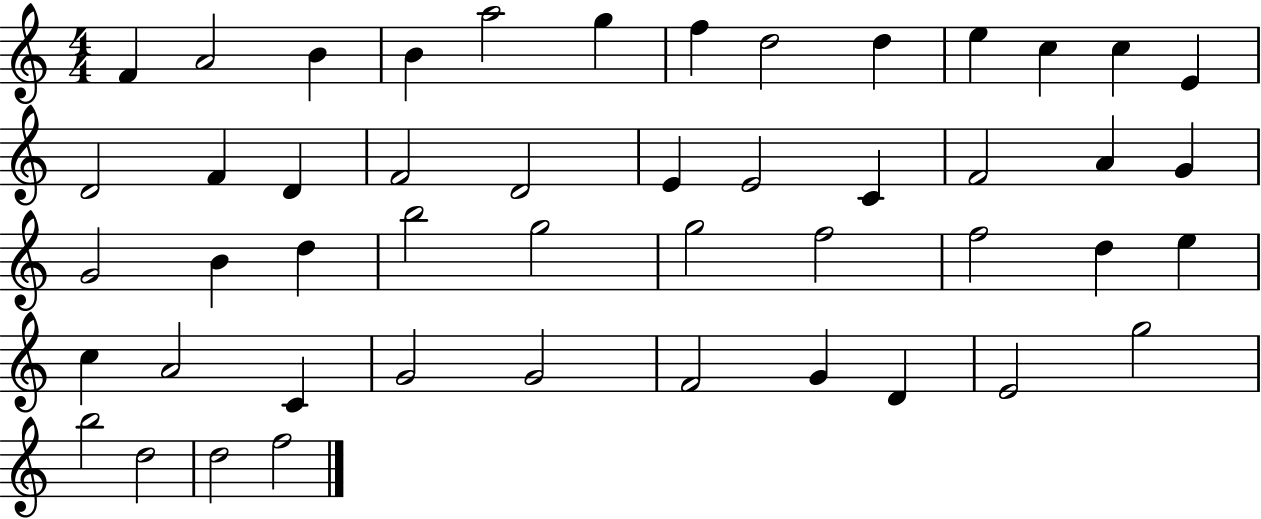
{
  \clef treble
  \numericTimeSignature
  \time 4/4
  \key c \major
  f'4 a'2 b'4 | b'4 a''2 g''4 | f''4 d''2 d''4 | e''4 c''4 c''4 e'4 | \break d'2 f'4 d'4 | f'2 d'2 | e'4 e'2 c'4 | f'2 a'4 g'4 | \break g'2 b'4 d''4 | b''2 g''2 | g''2 f''2 | f''2 d''4 e''4 | \break c''4 a'2 c'4 | g'2 g'2 | f'2 g'4 d'4 | e'2 g''2 | \break b''2 d''2 | d''2 f''2 | \bar "|."
}